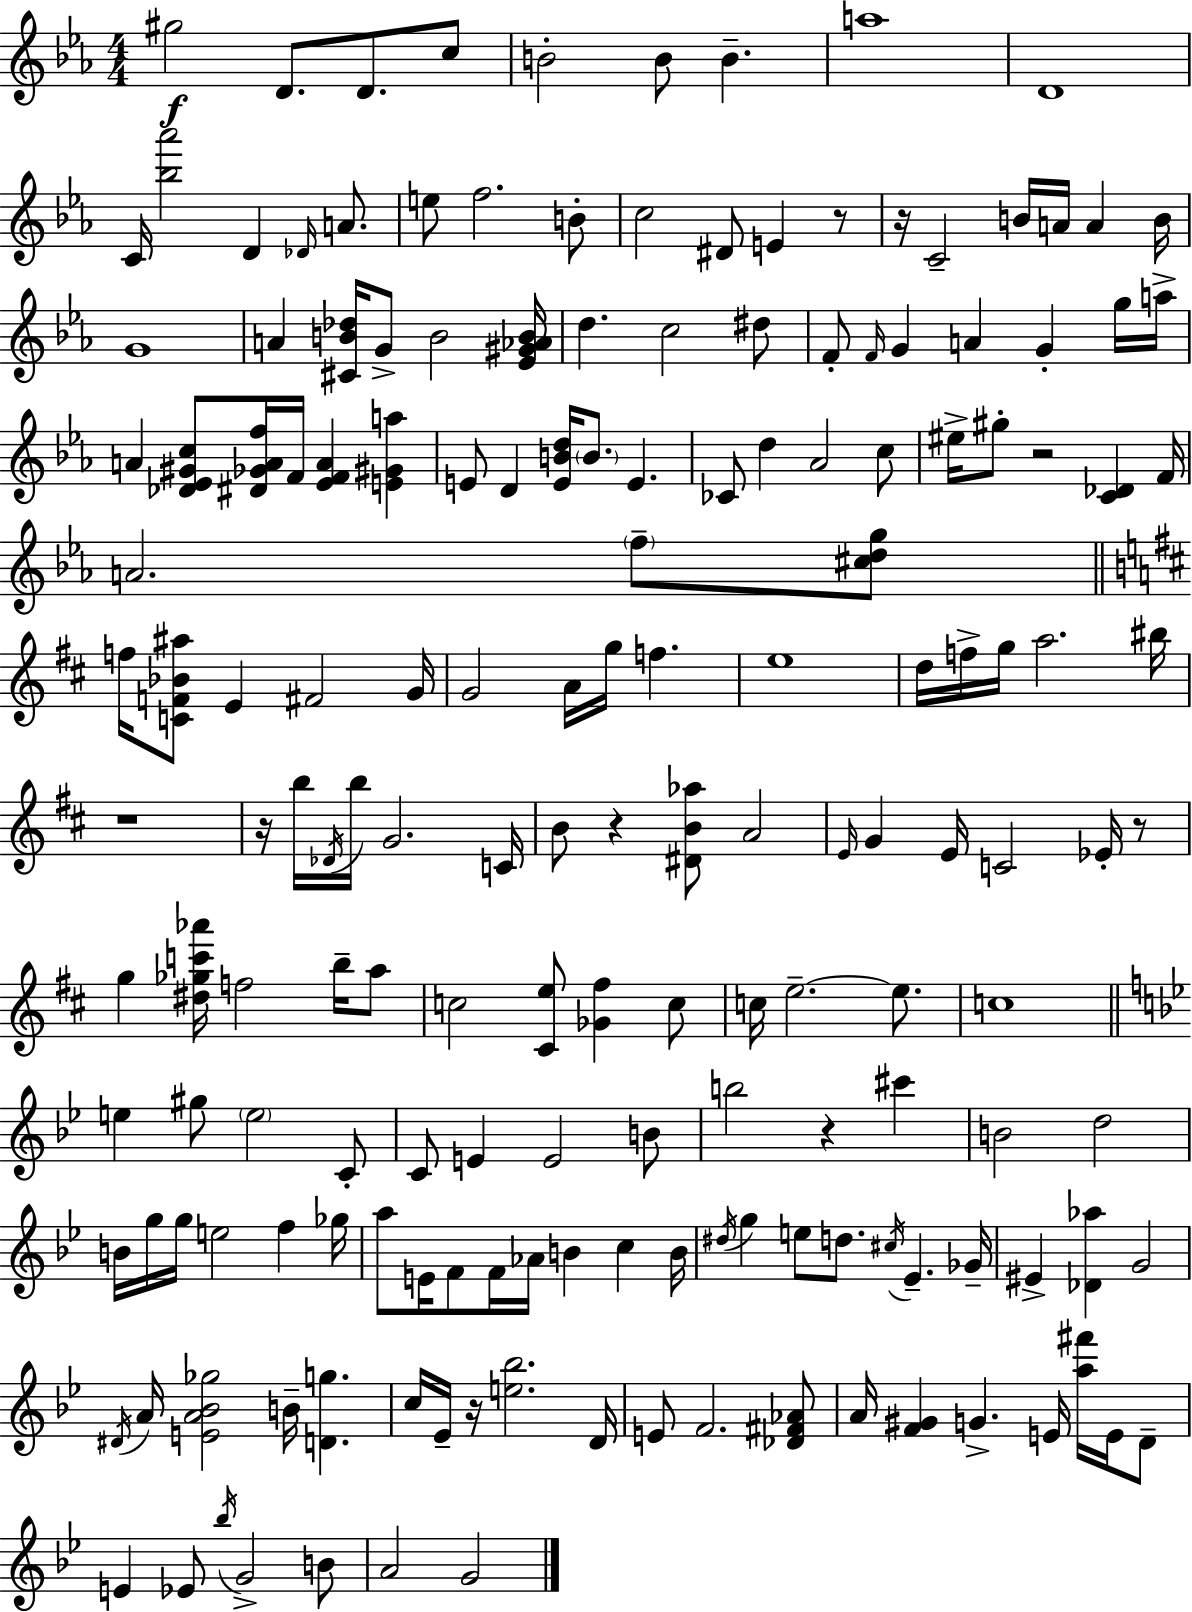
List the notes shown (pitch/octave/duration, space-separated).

G#5/h D4/e. D4/e. C5/e B4/h B4/e B4/q. A5/w D4/w C4/s [Bb5,Ab6]/h D4/q {Db4/s} A4/e. E5/e F5/h. B4/e C5/h D#4/e E4/q R/e R/s C4/h B4/s A4/s A4/q B4/s G4/w A4/q [C#4,B4,Db5]/s G4/e B4/h [Eb4,G#4,Ab4,B4]/s D5/q. C5/h D#5/e F4/e {F4/s} G4/q A4/q G4/q G5/s A5/s A4/q [Db4,Eb4,G#4,C5]/e [D#4,Gb4,A4,F5]/s F4/s [Eb4,F4,A4]/q [E4,G#4,A5]/q E4/e D4/q [E4,B4,D5]/s B4/e. E4/q. Cb4/e D5/q Ab4/h C5/e E#5/s G#5/e R/h [C4,Db4]/q F4/s A4/h. F5/e [C#5,D5,G5]/e F5/s [C4,F4,Bb4,A#5]/e E4/q F#4/h G4/s G4/h A4/s G5/s F5/q. E5/w D5/s F5/s G5/s A5/h. B#5/s R/w R/s B5/s {Db4/s} B5/s G4/h. C4/s B4/e R/q [D#4,B4,Ab5]/e A4/h {E4/s} G4/q E4/s C4/h Eb4/s R/e G5/q [D#5,Gb5,C6,Ab6]/s F5/h B5/s A5/e C5/h [C#4,E5]/e [Gb4,F#5]/q C5/e C5/s E5/h. E5/e. C5/w E5/q G#5/e E5/h C4/e C4/e E4/q E4/h B4/e B5/h R/q C#6/q B4/h D5/h B4/s G5/s G5/s E5/h F5/q Gb5/s A5/e E4/s F4/e F4/s Ab4/s B4/q C5/q B4/s {D#5/s} G5/q E5/e D5/e. {C#5/s} Eb4/q. Gb4/s E#4/q [Db4,Ab5]/q G4/h {D#4/s} A4/s [E4,A4,Bb4,Gb5]/h B4/s [D4,G5]/q. C5/s Eb4/s R/s [E5,Bb5]/h. D4/s E4/e F4/h. [Db4,F#4,Ab4]/e A4/s [F4,G#4]/q G4/q. E4/s [A5,F#6]/s E4/s D4/e E4/q Eb4/e {Bb5/s} G4/h B4/e A4/h G4/h